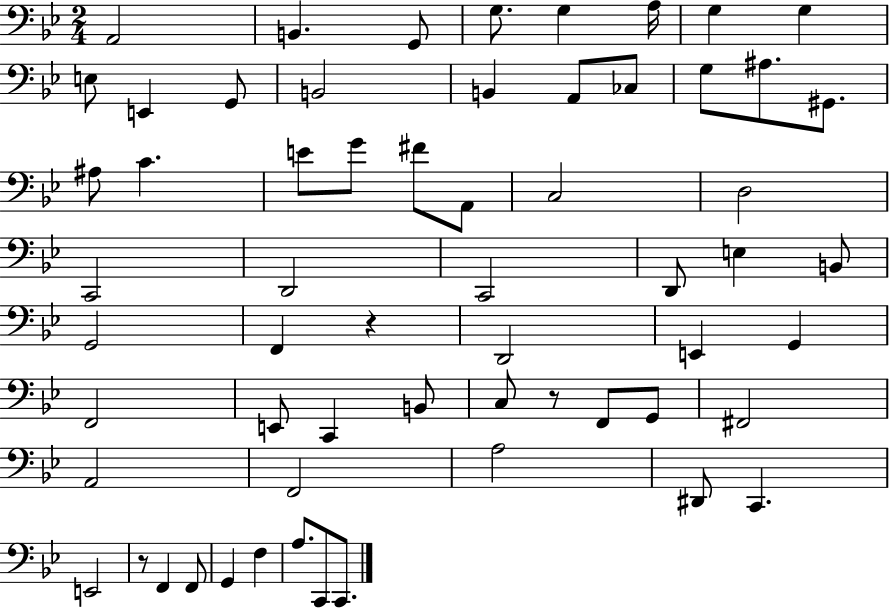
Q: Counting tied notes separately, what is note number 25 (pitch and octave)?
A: C3